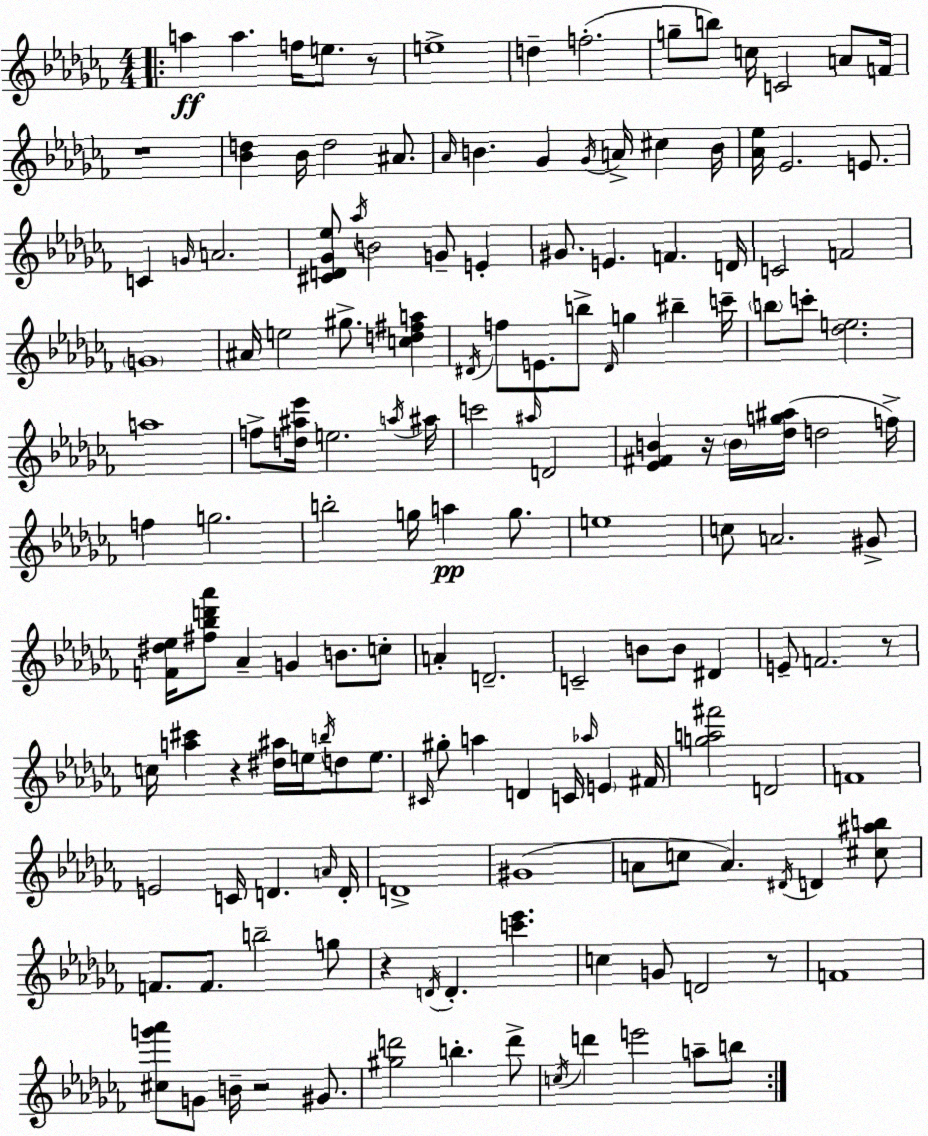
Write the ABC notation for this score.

X:1
T:
M:4/4
L:1/8
K:Abm
|: !ff!=a2 =a3 =f/2 =e3/2 z | !accent!=e8 | !tenuto!=d2 (.=f6 | !tenuto!=g =b) =c/2 =C4 =A =F/2 |
z8 | [B=d]2 B/2 =d4 ^A3/2 | {A/2} =B3 G2 {/G/2} !accent!=A/2 ^c2 =B/2 | [Ae]/2 E6 =E3/2 |
=C2 {=G/2} =A6 | [^C=DGe] {/a/2} =B4 !tenuto!=G .=E2 | ^G3/2 =E3 =F3 =D/2 | =C4 =F4 |
=G8 | ^A/2 =e4 !accent!^g3/2 [=c=d^f=a]2 | {/^D/2} =f =E3/2 !accent!=b {^D/2} =g2 !tenuto!^b2 !tenuto!=c'/2 | =b .=c' [d=e]6 |
=a8 | !accent!=f [=d^ae']/2 =e6 {/=a/2} ^a/2 | =c'4 {^a/2} =D4 | [E^F=B]2 z/2 =B/2 ([d=g^a]/2 =d4 !accent!=f/2) |
=f2 =g6 | .=b4 =g/2 !pp!=a2 =g3/2 | =e8 | =c =A6 !accent!^G |
[=F^de]/2 [^fb=d'a'] !tenuto!A2 =G2 =B3/2 .=c | .=A2 !tenuto!=D6 | !tenuto!=C4 =B =B ^D2 | !tenuto!=E =F6 z |
=c/2 [=a^c']2 z2 [^d^a]/2 =e/2 {/=b/2} =d =e3/2 | {^C/2} .^g =a2 =D2 =C/2 {_a/2} =E2 ^F/2 | [=g=a^f']4 =D4 | =F8 |
=E4 =C/2 =D3 {=A/2} .=D/2 | !accent!=D8 | (^G8 | =A =c =A3) {/^D/2} =D2 [^c^a=b] |
=F3/2 =F3/2 !tenuto!=b4 =g | z2 {/=D/2} .=D3 [=c'e']3 | =c2 =G =D4 z | =F8 |
[^c=g'a'] =G !tenuto!=B/2 z4 ^G3/2 | [^g=d']4 .=b3 !accent!=d' | {/=c/2} =d'2 =e'4 !tenuto!=a =b :|